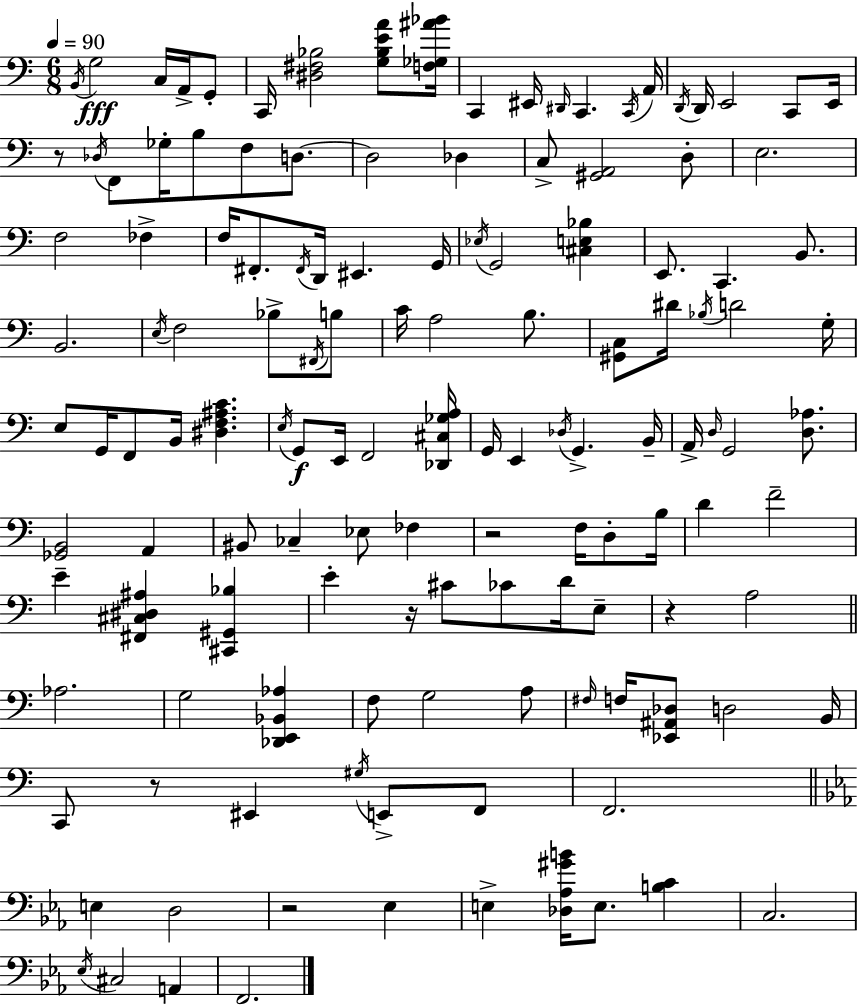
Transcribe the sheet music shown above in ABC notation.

X:1
T:
M:6/8
L:1/8
Q:1/4=90
K:Am clef=bass
{/B,,/2} !fff!G,4 C,/2 !accent!A,,/2 .G,, | C,,/2 [^D,^F,_B,]4 [G,_B,EA] [=F,_G,^A_B]/2 | C,,2 ^E,,/2 {^D,,/2} C,,3 {/C,,/2} A,,/2 | {/D,,/2} D,,/2 E,,4 C,, E,,/2 |
z {/_D,/2} F,, ._G,/2 B, F, =D,3/2- | D,4 _D,2 | !accent!C, [^G,,A,,]4 .D, | E,6 |
F,4 !accent!_F,2 | F,/2 .^F,,3/2 {/^F,,/2} D,,/2 ^E,,3 G,,/2 | {/_E,/2} G,,4 [^C,=E,_B,]2 | E,,3/2 C,,3 B,,3/2 |
B,,6 | {/E,/2} F,4 !accent!_B, {/^F,,/2} =B, | C/2 A,4 B,3/2 | [^G,,C,] ^D/2 {/_B,/2} =D4 .=G,/2 |
E, G,,/2 F,, B,,/2 [^D,F,^A,C]3 | {/E,/2} !f!G,, E,,/2 F,,4 [_D,,^C,_G,A,]/2 | G,,/2 E,,2 {/_D,/2} !accent!G,,3 !tenuto!B,,/2 | !accent!A,,/2 {D,/2} G,,4 [D,_A,]3/2 |
[_G,,B,,]4 A,,2 | ^B,, !tenuto!_C,2 _E, _F,2 | z4 F,/2 .D, B,/2 | D2 !tenuto!F4 |
!tenuto!E2 [^F,,^C,^D,^A,]2 [^C,,^G,,_B,]2 | .E2 z/2 ^C _C D/2 !tenuto!E, | z2 A,4 ||
K:C clef=bass
_A,6 | G,4 [_D,,E,,_B,,_A,]2 | F, G,4 A, | {^F,/2} =F,/2 [_E,,^A,,_D,] =D,4 B,,/2 |
C,, z ^E,,2 {/^G,/2} !accent!=E,, F,, | F,,6 ||
K:Eb clef=bass
=E,2 D,4 | z4 E,2 | !accent!=E,2 [_D,A,^G=B]/2 =E,3/2 [=B,C]2 | C,6 |
{/E,/2} ^C,4 =A,,2 | F,,6 |]